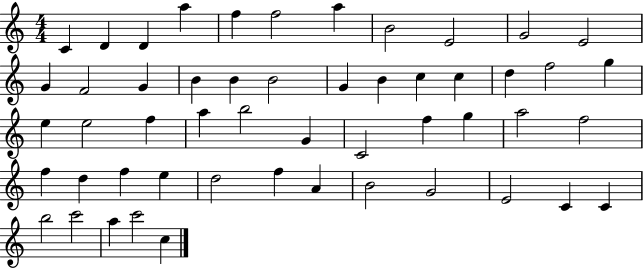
{
  \clef treble
  \numericTimeSignature
  \time 4/4
  \key c \major
  c'4 d'4 d'4 a''4 | f''4 f''2 a''4 | b'2 e'2 | g'2 e'2 | \break g'4 f'2 g'4 | b'4 b'4 b'2 | g'4 b'4 c''4 c''4 | d''4 f''2 g''4 | \break e''4 e''2 f''4 | a''4 b''2 g'4 | c'2 f''4 g''4 | a''2 f''2 | \break f''4 d''4 f''4 e''4 | d''2 f''4 a'4 | b'2 g'2 | e'2 c'4 c'4 | \break b''2 c'''2 | a''4 c'''2 c''4 | \bar "|."
}